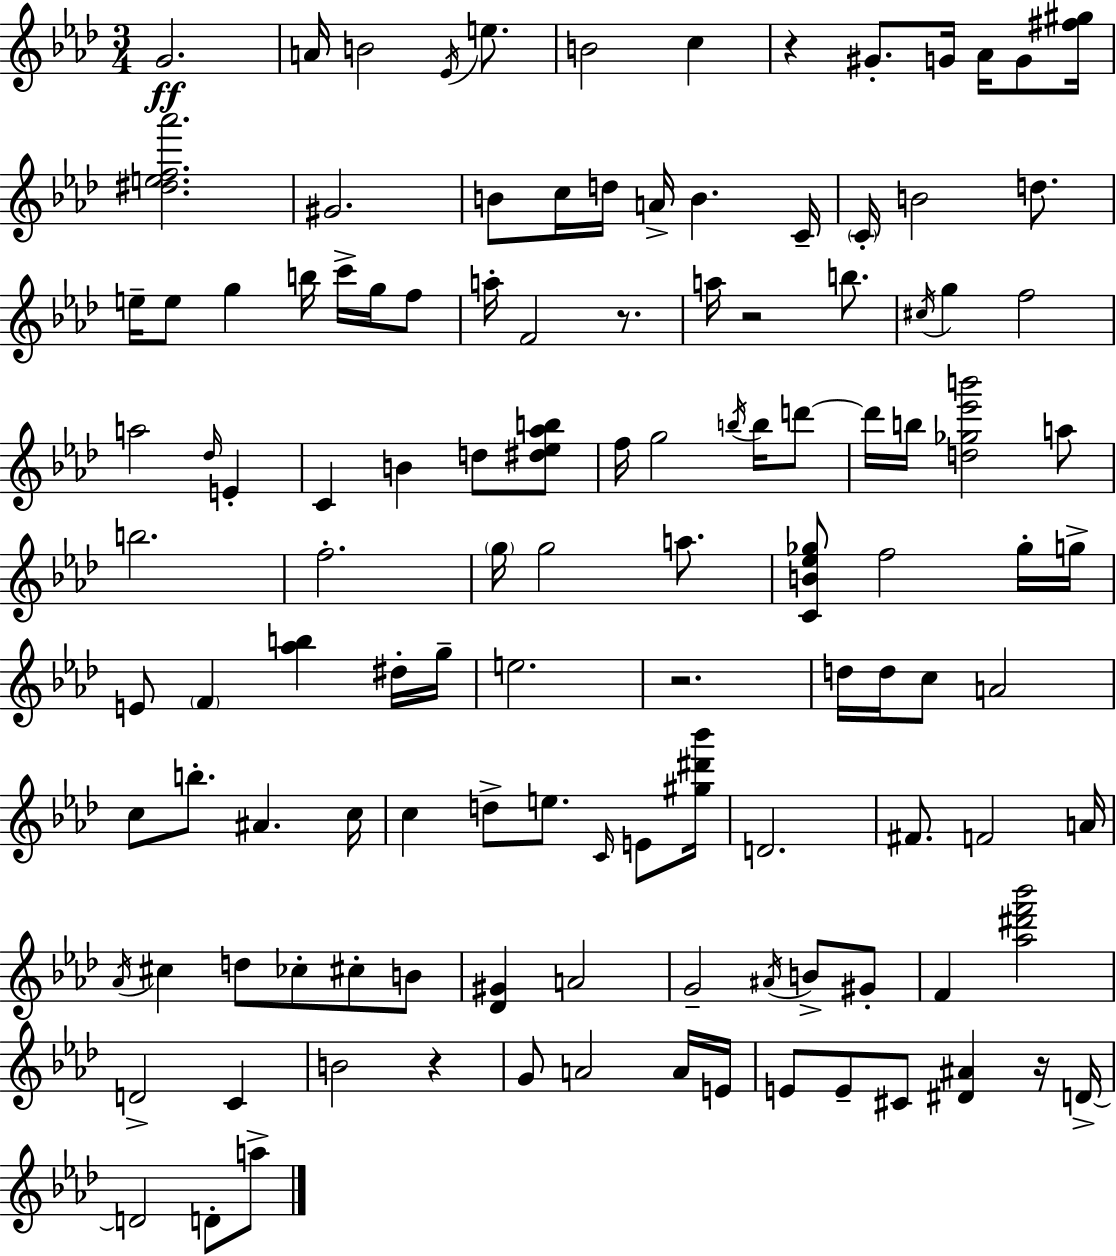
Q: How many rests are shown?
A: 6